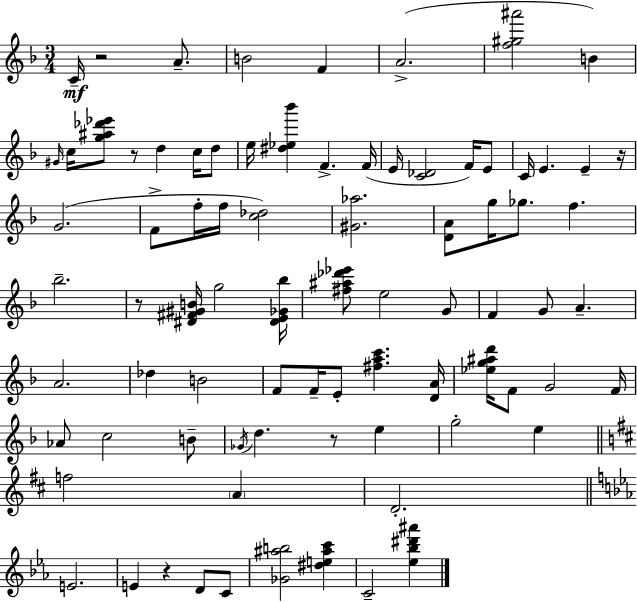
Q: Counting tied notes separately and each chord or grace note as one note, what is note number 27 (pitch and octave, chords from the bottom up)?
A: F5